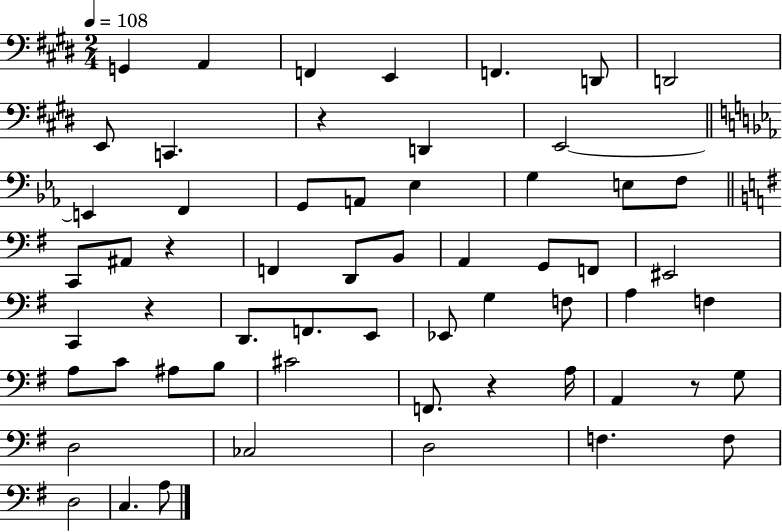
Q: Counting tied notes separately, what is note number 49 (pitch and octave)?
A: D3